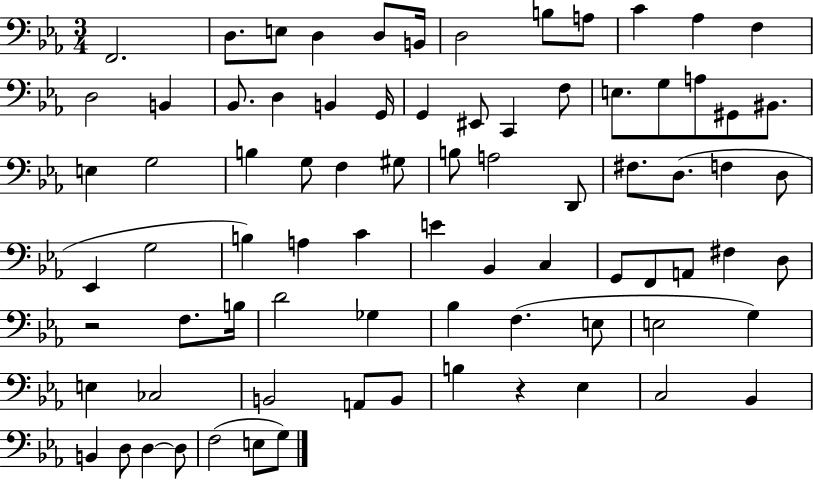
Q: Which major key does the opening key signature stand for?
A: Eb major